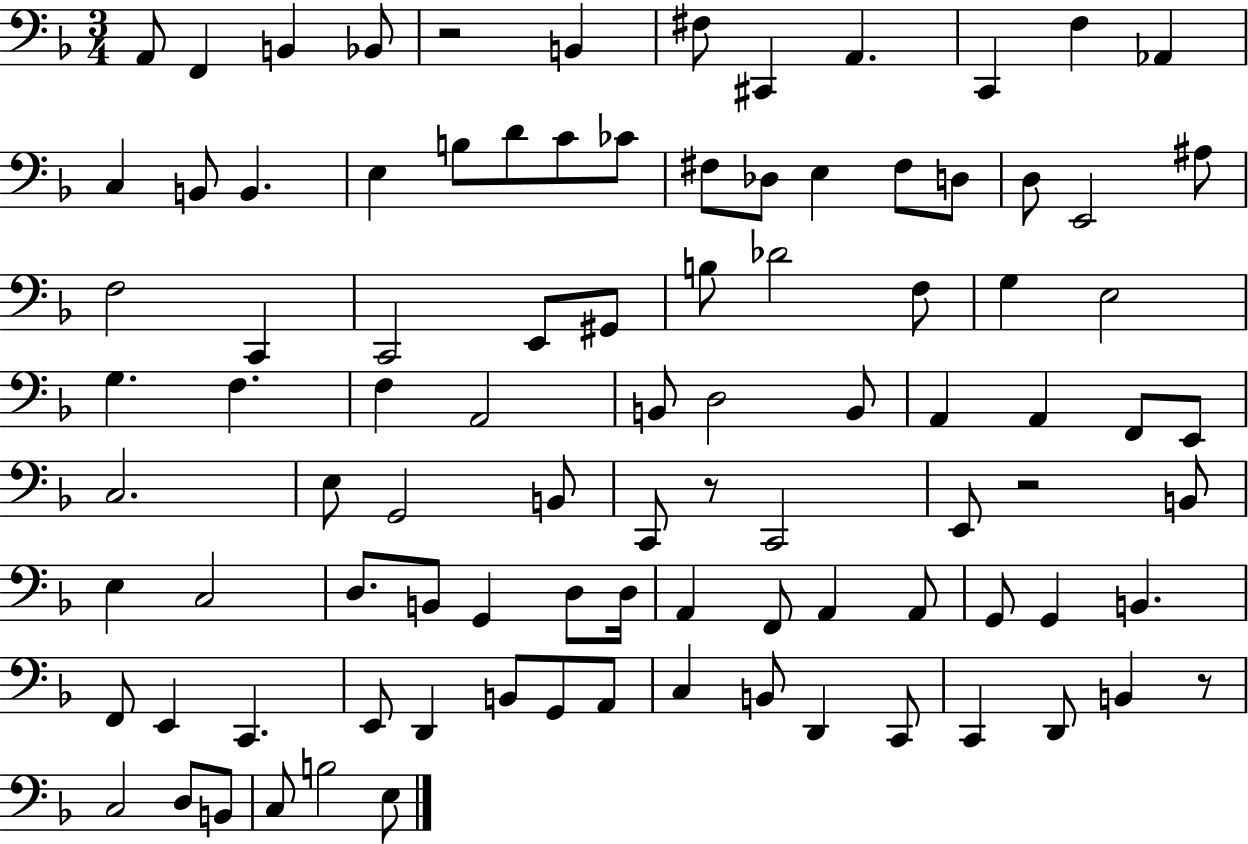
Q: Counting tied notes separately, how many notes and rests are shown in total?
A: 95